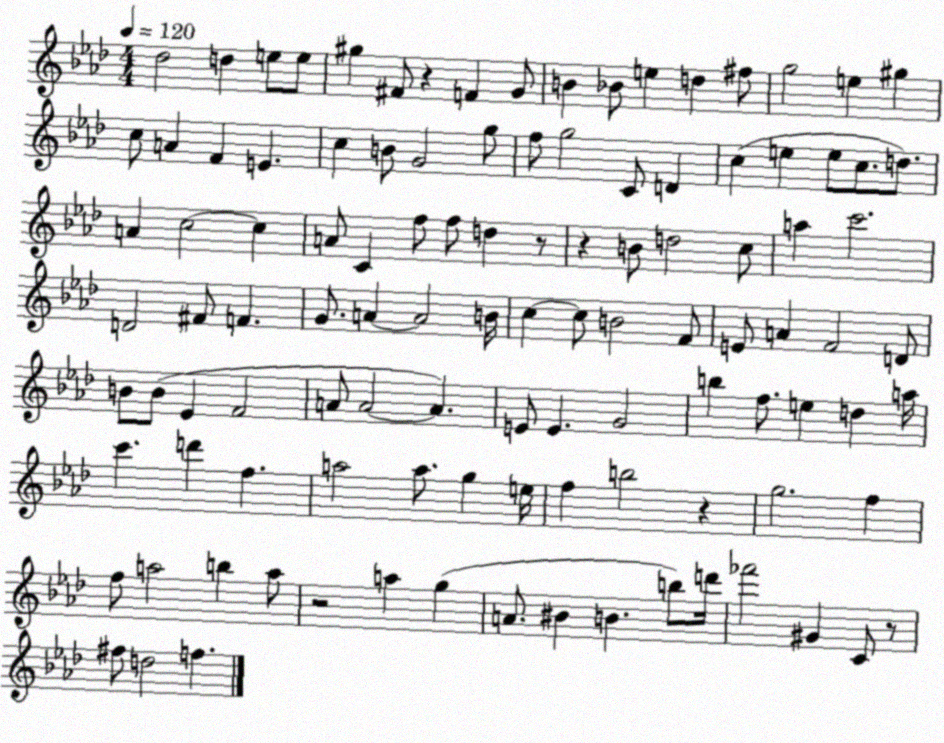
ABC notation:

X:1
T:
M:4/4
L:1/8
Q:1/4=120
K:Ab
d4 =d2 =e =e | ^g2 ^F z2 =F2 =G | =B2 _B =e2 =d2 ^f | g4 =e2 ^g2 |
c =A2 F2 =E3 | c2 =B G4 g | f g4 C =D2 | (c2 =e2 =e c3/2 =d3/2) |
=A2 c4- c2 | =A C2 f f =d2 z | z2 =B =d4 c | =a2 c'6 |
=D4 ^F =F3 | G3/2 =A2- =A4 =B/2 | c2- c =B4 F | =E =A2 F4 =D |
=B (=B E2 F4 | =A =A4- =A3) | =E =E3 G4 | =b2 f3/2 =e2 =d2 =a/2 |
c'3 =d'2 f3 | =a4 =a3/2 g2 =e/2 | f2 =b4 z2 | g6 f2 |
f =a4 =b2 =a | z4 =a2 (g2 | =A3/2 ^B2 =B3 =b) =d'/2 | _f'4 ^G2 C z |
^f =d4 =f3 |]